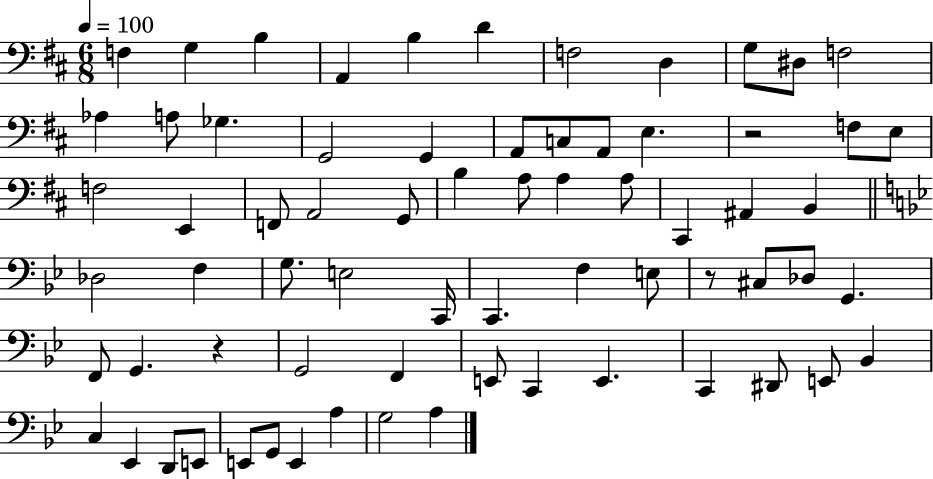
{
  \clef bass
  \numericTimeSignature
  \time 6/8
  \key d \major
  \tempo 4 = 100
  f4 g4 b4 | a,4 b4 d'4 | f2 d4 | g8 dis8 f2 | \break aes4 a8 ges4. | g,2 g,4 | a,8 c8 a,8 e4. | r2 f8 e8 | \break f2 e,4 | f,8 a,2 g,8 | b4 a8 a4 a8 | cis,4 ais,4 b,4 | \break \bar "||" \break \key bes \major des2 f4 | g8. e2 c,16 | c,4. f4 e8 | r8 cis8 des8 g,4. | \break f,8 g,4. r4 | g,2 f,4 | e,8 c,4 e,4. | c,4 dis,8 e,8 bes,4 | \break c4 ees,4 d,8 e,8 | e,8 g,8 e,4 a4 | g2 a4 | \bar "|."
}